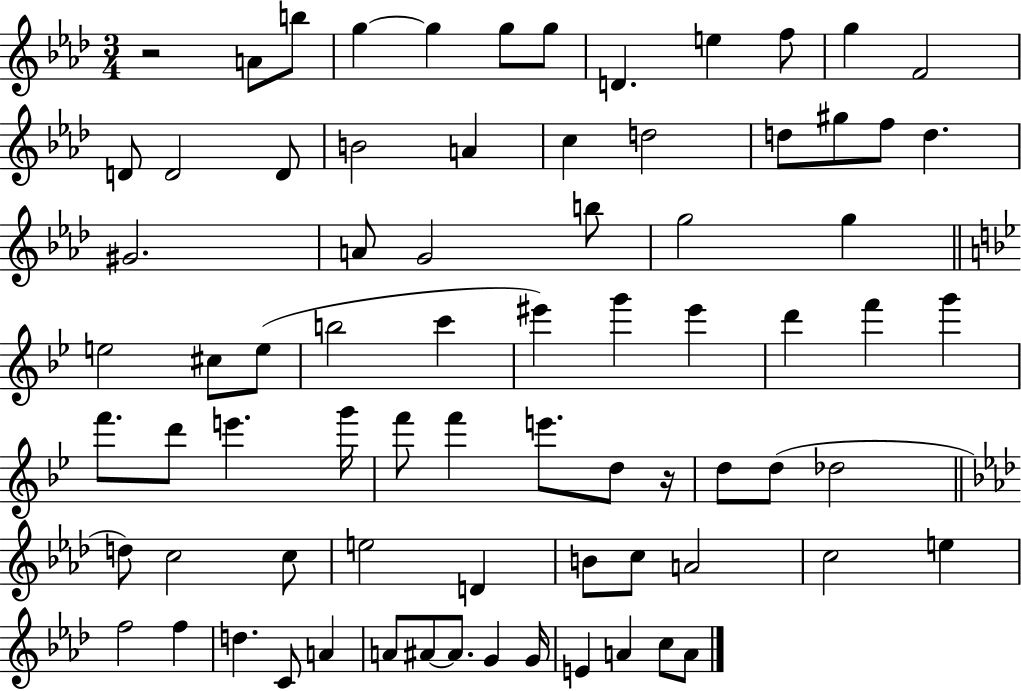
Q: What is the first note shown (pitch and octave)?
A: A4